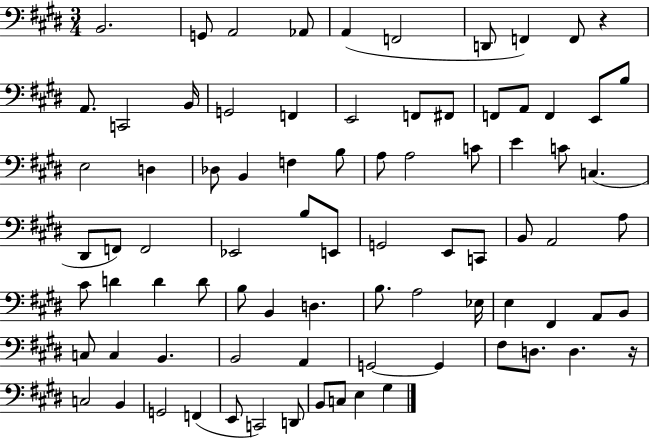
B2/h. G2/e A2/h Ab2/e A2/q F2/h D2/e F2/q F2/e R/q A2/e. C2/h B2/s G2/h F2/q E2/h F2/e F#2/e F2/e A2/e F2/q E2/e B3/e E3/h D3/q Db3/e B2/q F3/q B3/e A3/e A3/h C4/e E4/q C4/e C3/q. D#2/e F2/e F2/h Eb2/h B3/e E2/e G2/h E2/e C2/e B2/e A2/h A3/e C#4/e D4/q D4/q D4/e B3/e B2/q D3/q. B3/e. A3/h Eb3/s E3/q F#2/q A2/e B2/e C3/e C3/q B2/q. B2/h A2/q G2/h G2/q F#3/e D3/e. D3/q. R/s C3/h B2/q G2/h F2/q E2/e C2/h D2/e B2/e C3/e E3/q G#3/q